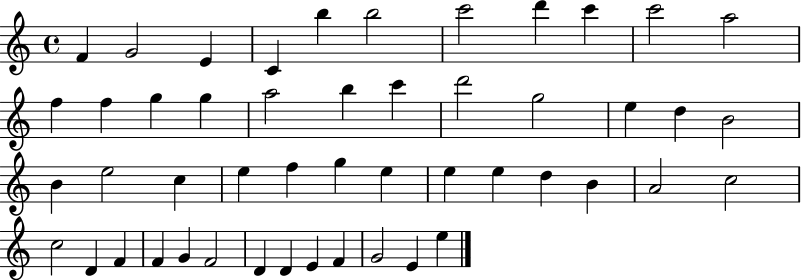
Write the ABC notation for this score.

X:1
T:
M:C
L:1/8
K:C
F2 G4 E2 | C2 b2 b4 | c'4 d'2 c'2 | c'4 a4 |
f2 f2 g2 g2 | a4 b2 c'2 | d'4 g4 | e2 d2 B4 |
B2 e4 c2 | e2 f2 g2 e2 | e2 e2 d2 B2 | A4 c4 |
c4 D2 F2 | F2 G2 F4 | D2 D2 E2 F2 | G4 E2 e2 |]